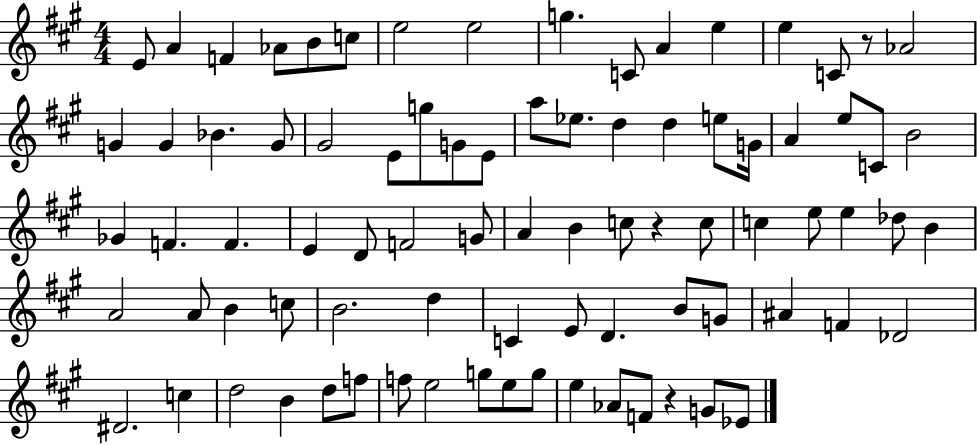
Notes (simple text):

E4/e A4/q F4/q Ab4/e B4/e C5/e E5/h E5/h G5/q. C4/e A4/q E5/q E5/q C4/e R/e Ab4/h G4/q G4/q Bb4/q. G4/e G#4/h E4/e G5/e G4/e E4/e A5/e Eb5/e. D5/q D5/q E5/e G4/s A4/q E5/e C4/e B4/h Gb4/q F4/q. F4/q. E4/q D4/e F4/h G4/e A4/q B4/q C5/e R/q C5/e C5/q E5/e E5/q Db5/e B4/q A4/h A4/e B4/q C5/e B4/h. D5/q C4/q E4/e D4/q. B4/e G4/e A#4/q F4/q Db4/h D#4/h. C5/q D5/h B4/q D5/e F5/e F5/e E5/h G5/e E5/e G5/e E5/q Ab4/e F4/e R/q G4/e Eb4/e